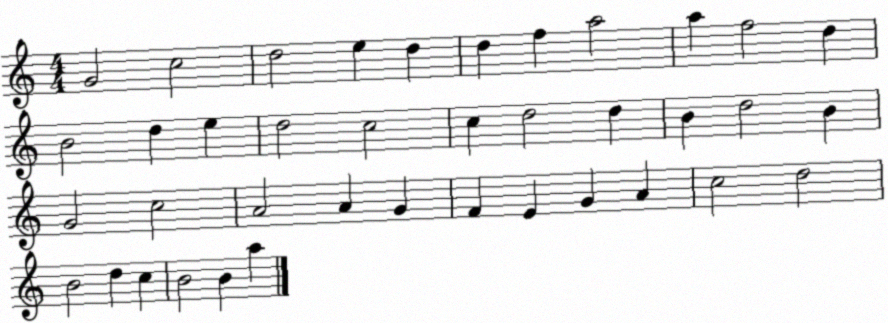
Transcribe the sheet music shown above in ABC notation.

X:1
T:
M:4/4
L:1/8
K:C
G4 c4 | d4 e2 d2 | d2 f2 a4 | a2 f4 d2 |
B4 d2 e2 | d4 c4 | c2 d4 d2 | B2 d4 B2 |
G4 c4 | A4 A2 G2 | F2 E2 G2 A2 | c4 d4 |
B4 d2 c2 | B4 B2 a2 |]